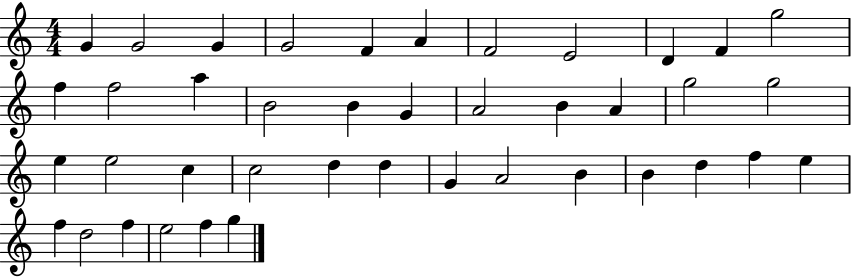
X:1
T:
M:4/4
L:1/8
K:C
G2 G4 G2 | G4 F2 A2 | F4 E4 | D2 F2 g4 |
f2 f4 a2 | B4 B2 G2 | A4 B2 A2 | g4 g4 |
e2 e4 c2 | c4 d2 d2 | G2 A4 B2 | B2 d2 f2 e2 |
f2 d4 f2 | e4 f2 g2 |]